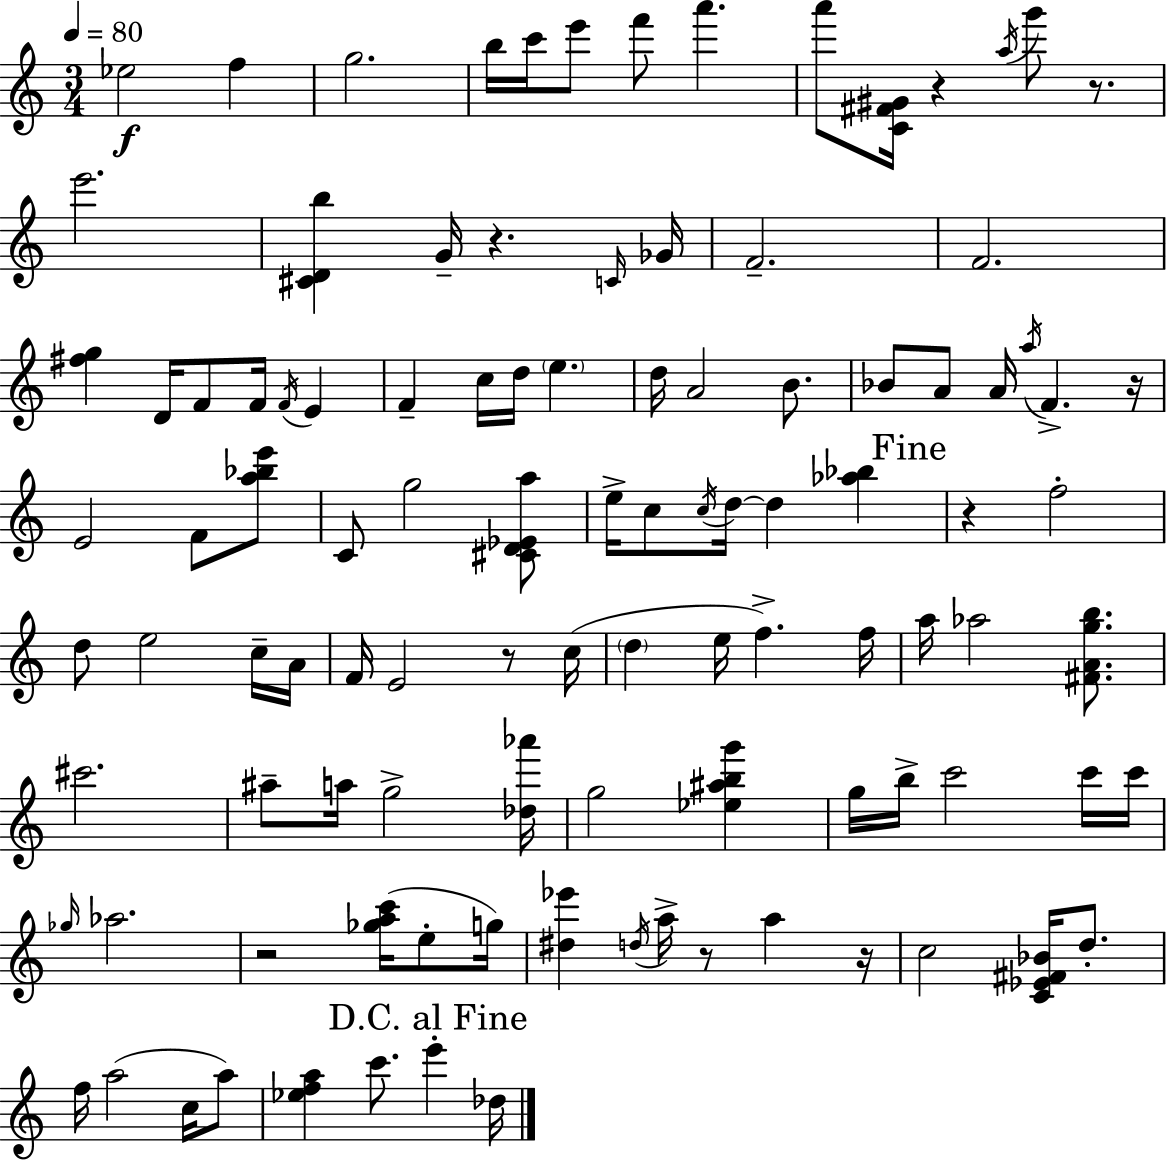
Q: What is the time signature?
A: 3/4